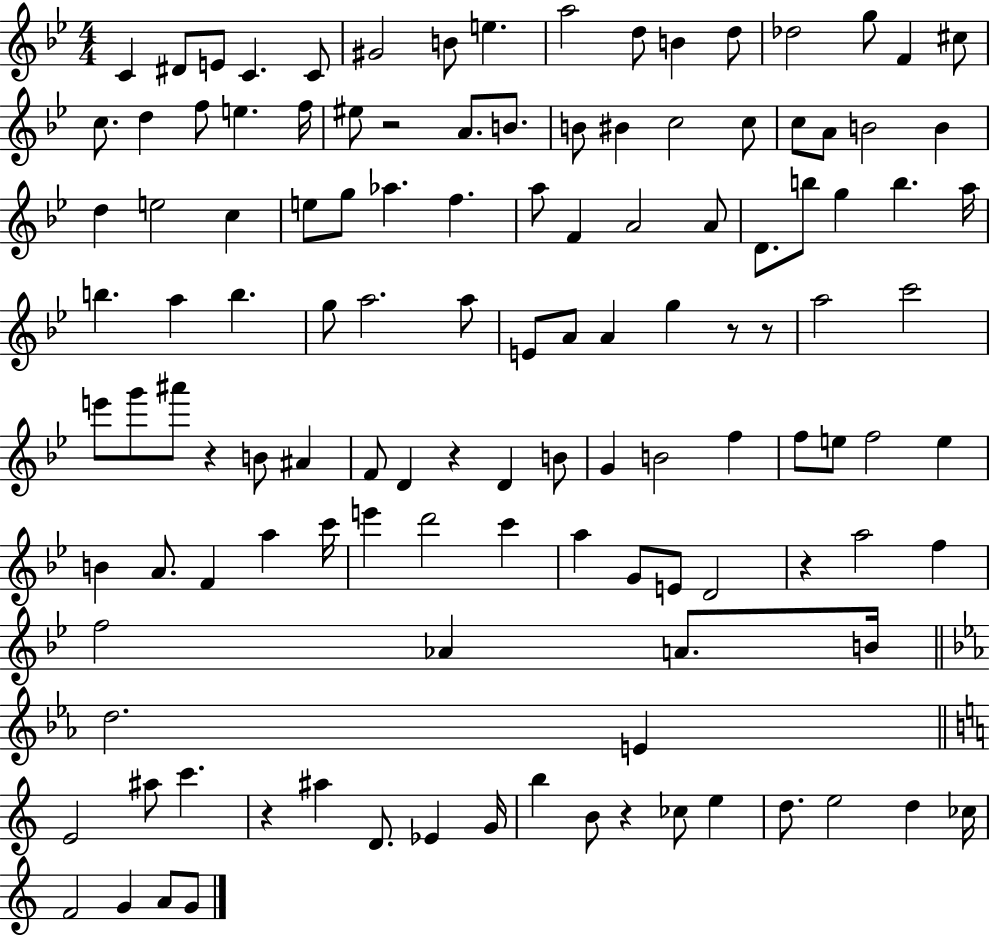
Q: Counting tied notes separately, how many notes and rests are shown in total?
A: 123